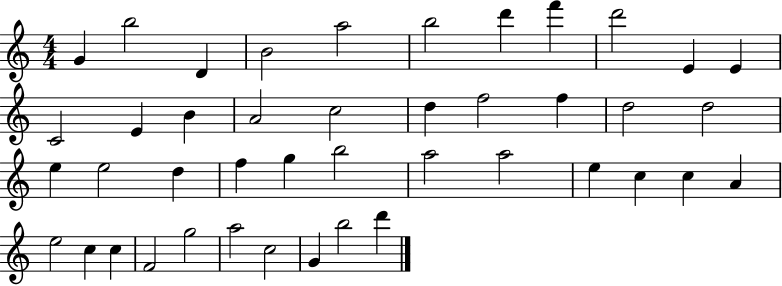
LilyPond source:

{
  \clef treble
  \numericTimeSignature
  \time 4/4
  \key c \major
  g'4 b''2 d'4 | b'2 a''2 | b''2 d'''4 f'''4 | d'''2 e'4 e'4 | \break c'2 e'4 b'4 | a'2 c''2 | d''4 f''2 f''4 | d''2 d''2 | \break e''4 e''2 d''4 | f''4 g''4 b''2 | a''2 a''2 | e''4 c''4 c''4 a'4 | \break e''2 c''4 c''4 | f'2 g''2 | a''2 c''2 | g'4 b''2 d'''4 | \break \bar "|."
}